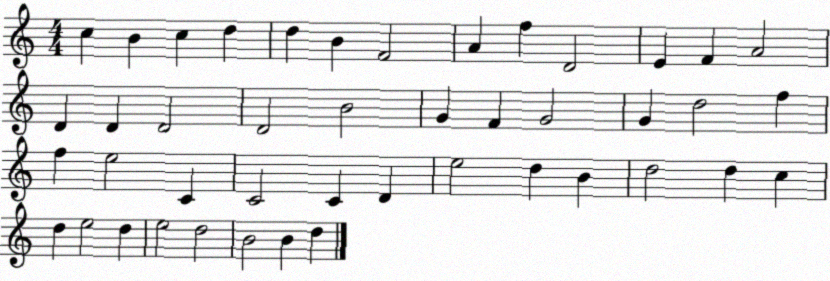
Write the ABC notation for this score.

X:1
T:
M:4/4
L:1/8
K:C
c2 B2 c2 d2 | d2 B2 F4 | A2 f2 D4 | E2 F2 A4 |
D2 D2 D4 | D4 B4 | G2 F2 G4 | G2 d4 f2 |
f2 e4 C2 | C4 C2 D2 | e4 d2 B2 | d4 d2 c2 |
d2 e4 d2 | e4 d4 | B4 B2 d2 |]